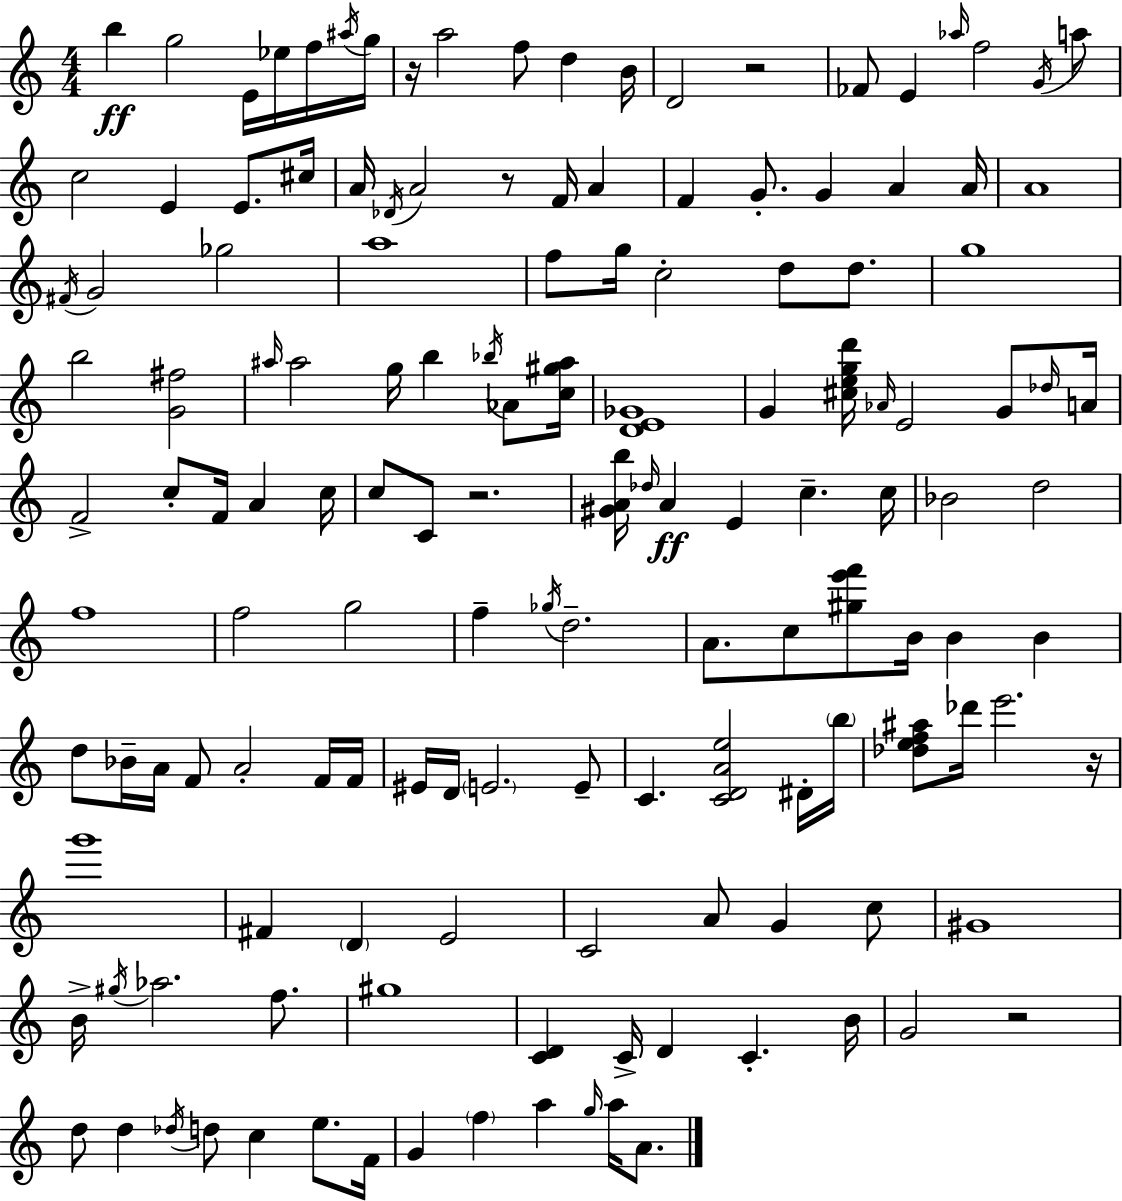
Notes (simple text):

B5/q G5/h E4/s Eb5/s F5/s {A#5/s} G5/s R/s A5/h F5/e D5/q B4/s D4/h R/h Fb4/e E4/q {Ab5/s} F5/h {G4/s} A5/e C5/h E4/q E4/e. C#5/s A4/s {Db4/s} A4/h R/e F4/s A4/q F4/q G4/e. G4/q A4/q A4/s A4/w {F#4/s} G4/h Gb5/h A5/w F5/e G5/s C5/h D5/e D5/e. G5/w B5/h [G4,F#5]/h {A#5/s} A#5/h G5/s B5/q {Bb5/s} Ab4/e [C5,G#5,A#5]/s [D4,E4,Gb4]/w G4/q [C#5,E5,G5,D6]/s {Ab4/s} E4/h G4/e {Db5/s} A4/s F4/h C5/e F4/s A4/q C5/s C5/e C4/e R/h. [G#4,A4,B5]/s {Db5/s} A4/q E4/q C5/q. C5/s Bb4/h D5/h F5/w F5/h G5/h F5/q {Gb5/s} D5/h. A4/e. C5/e [G#5,E6,F6]/e B4/s B4/q B4/q D5/e Bb4/s A4/s F4/e A4/h F4/s F4/s E#4/s D4/s E4/h. E4/e C4/q. [C4,D4,A4,E5]/h D#4/s B5/s [Db5,E5,F5,A#5]/e Db6/s E6/h. R/s G6/w F#4/q D4/q E4/h C4/h A4/e G4/q C5/e G#4/w B4/s {G#5/s} Ab5/h. F5/e. G#5/w [C4,D4]/q C4/s D4/q C4/q. B4/s G4/h R/h D5/e D5/q {Db5/s} D5/e C5/q E5/e. F4/s G4/q F5/q A5/q {G5/s} A5/s A4/e.